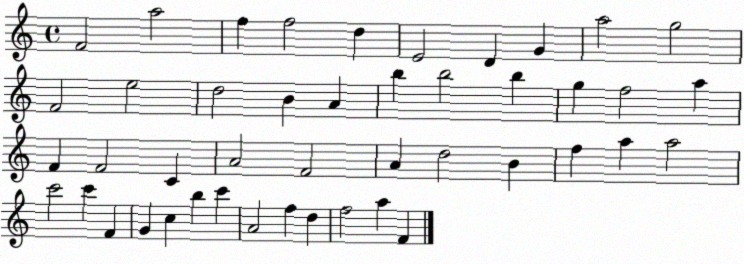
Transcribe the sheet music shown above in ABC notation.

X:1
T:
M:C
L:1/8
K:C
F4 a4 | f2 f4 d2 | E4 D2 G2 | a4 g4 |
F4 e4 | d4 B2 A2 | b2 b4 b2 | g2 f4 a2 |
F2 F4 C2 | A4 F4 | A2 d4 B2 | f2 a2 a4 |
c'4 c'2 F2 | G2 c2 b2 c'2 | A4 f2 d2 | f4 a2 F2 |]